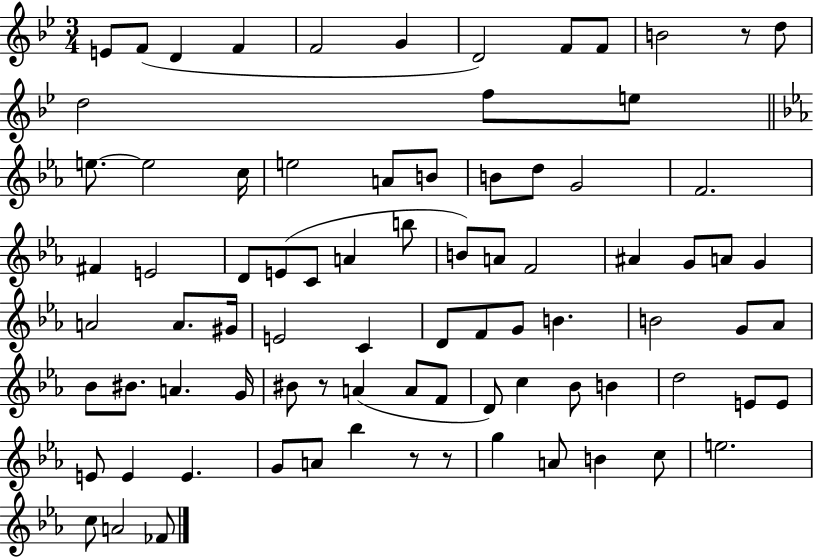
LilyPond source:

{
  \clef treble
  \numericTimeSignature
  \time 3/4
  \key bes \major
  e'8 f'8( d'4 f'4 | f'2 g'4 | d'2) f'8 f'8 | b'2 r8 d''8 | \break d''2 f''8 e''8 | \bar "||" \break \key c \minor e''8.~ e''2 c''16 | e''2 a'8 b'8 | b'8 d''8 g'2 | f'2. | \break fis'4 e'2 | d'8 e'8( c'8 a'4 b''8 | b'8) a'8 f'2 | ais'4 g'8 a'8 g'4 | \break a'2 a'8. gis'16 | e'2 c'4 | d'8 f'8 g'8 b'4. | b'2 g'8 aes'8 | \break bes'8 bis'8. a'4. g'16 | bis'8 r8 a'4( a'8 f'8 | d'8) c''4 bes'8 b'4 | d''2 e'8 e'8 | \break e'8 e'4 e'4. | g'8 a'8 bes''4 r8 r8 | g''4 a'8 b'4 c''8 | e''2. | \break c''8 a'2 fes'8 | \bar "|."
}